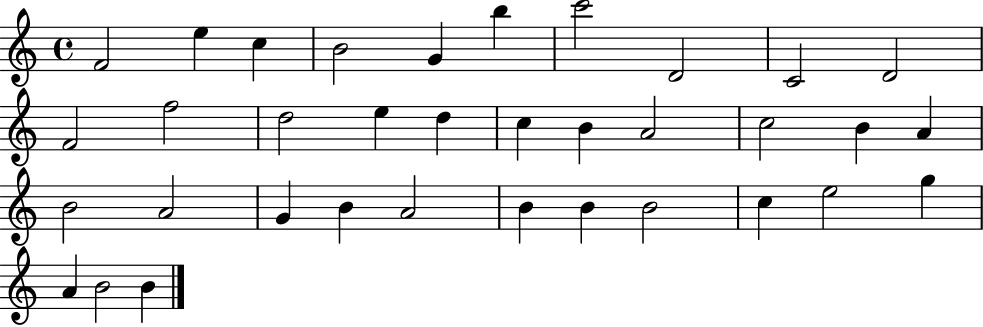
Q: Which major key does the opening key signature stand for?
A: C major